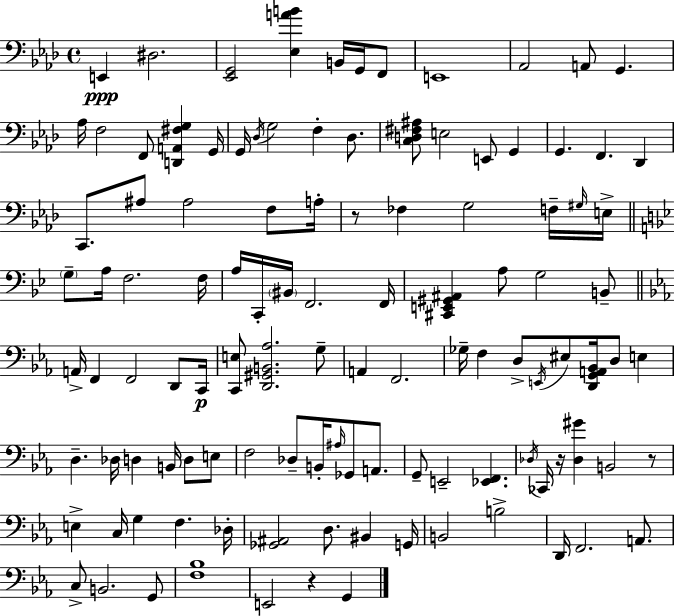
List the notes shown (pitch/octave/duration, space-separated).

E2/q D#3/h. [Eb2,G2]/h [Eb3,A4,B4]/q B2/s G2/s F2/e E2/w Ab2/h A2/e G2/q. Ab3/s F3/h F2/e [D2,A2,F#3,G3]/q G2/s G2/s {Db3/s} G3/h F3/q Db3/e. [C3,D3,F#3,A#3]/e E3/h E2/e G2/q G2/q. F2/q. Db2/q C2/e. A#3/e A#3/h F3/e A3/s R/e Fb3/q G3/h F3/s {G#3/s} E3/s G3/e A3/s F3/h. F3/s A3/s C2/s B#2/s F2/h. F2/s [C#2,E2,G#2,A#2]/q A3/e G3/h B2/e A2/s F2/q F2/h D2/e C2/s [C2,E3]/e [D2,G#2,B2,Ab3]/h. G3/e A2/q F2/h. Gb3/s F3/q D3/e {E2/s} E#3/e [D2,G2,A2,Bb2]/s D3/e E3/q D3/q. Db3/s D3/q B2/s D3/e E3/e F3/h Db3/e B2/s {A#3/s} Gb2/e A2/e. G2/e E2/h [Eb2,F2]/q. {Db3/s} Cb2/s R/s [Db3,G#4]/q B2/h R/e E3/q C3/s G3/q F3/q. Db3/s [Gb2,A#2]/h D3/e. B#2/q G2/s B2/h B3/h D2/s F2/h. A2/e. C3/e B2/h. G2/e [F3,Bb3]/w E2/h R/q G2/q